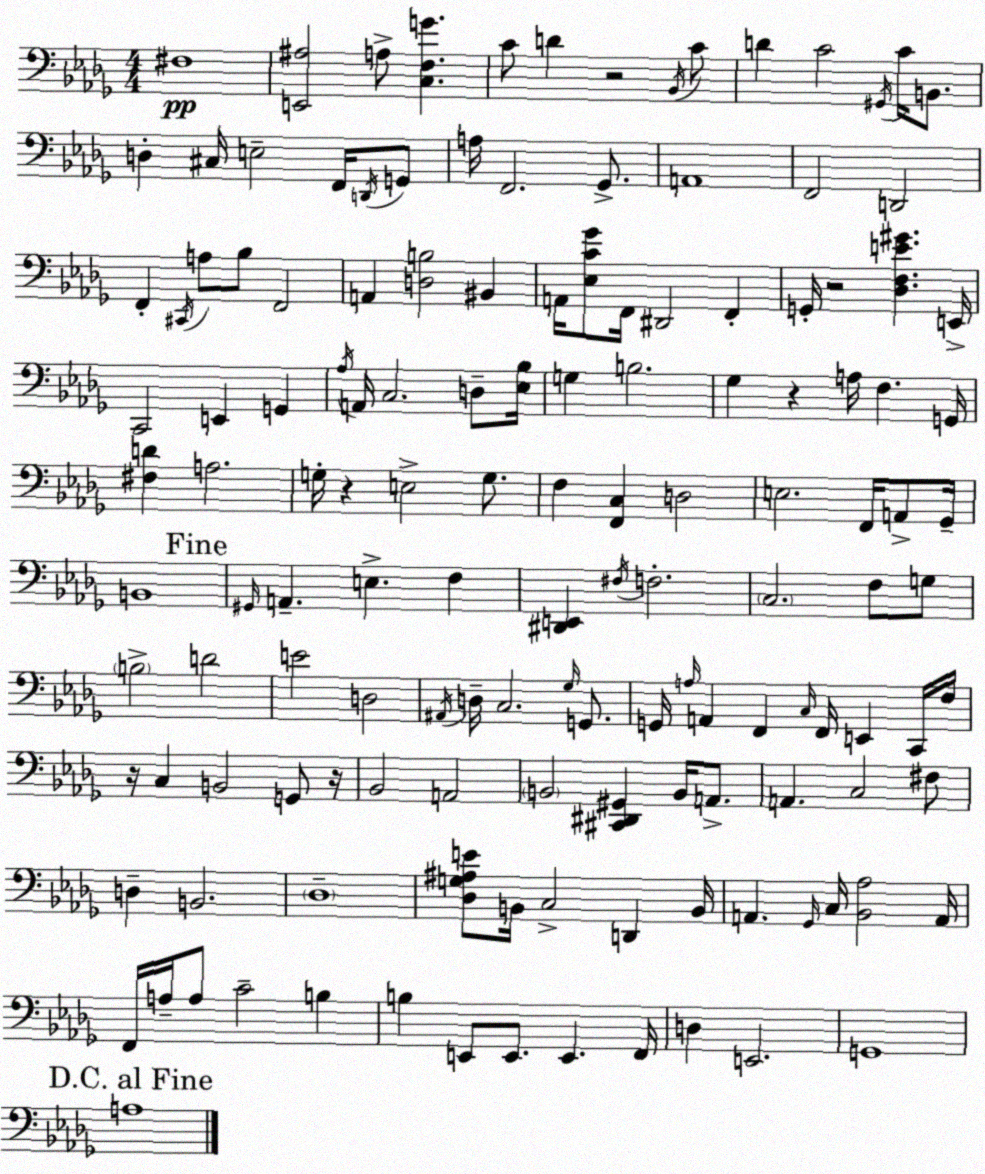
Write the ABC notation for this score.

X:1
T:
M:4/4
L:1/8
K:Bbm clef=bass
!pp!^F,8 | [=E,,^A,]4 !accent!=A, [C,F,=G]3 | C =D2 z4 {/B,,/2} C | =D2 C4 {/^G,,/2} C/2 =B,,3/2 |
.=D,2 ^C,/2 !tenuto!=E,4 F,,/2 {/=D,,/2} =G,, | =A,/2 F,,6 !accent!G,,3/2 | =A,,8 | F,,4 =D,,4 |
.F,,2 {/^C,,/2} =A, B, F,,4 | =A,,2 [=D,=B,]4 ^B,,2 | =A,,/2 [E,CG] F,,/2 ^D,,4 .F,,2 | .=G,,/2 z4 [D,F,=E^G]3 !accent!=E,,/2 |
C,,4 =E,,2 =G,,2 | {/A,/2} =A,,/2 C,6 !tenuto!=D, [E,B,]/2 | =G,2 =B,6 | G,2 z2 =A,/2 F,3 =G,,/2 |
[^F,=D]2 =A,6 | .=G,/2 z2 !accent!=E,4 =G,3/2 | F,2 [F,,C,]2 =D,4 | =E,6 F,,/2 !accent!=A,, !tenuto!G,,/2 |
=B,,8 "^Fine"| {^G,,/2} !tenuto!=A,,3 !accent!=E,3 F,2 | [^D,,=E,,]2 {/^F,/2} .=F,6 | C,6 F, =G, |
!accent!=B,4 =D4 | =E4 =D,4 | {/^A,,/2} !tenuto!=D,/2 C,6 {G,/2} =G,,3/2 | =G,,/2 {=A,/2} =A,,2 F,,2 {C,/2} F,,/2 =E,,2 C,,/2 F,/2 |
z/2 C,2 =B,,4 =G,, z/2 | B,,4 =A,,4 | =B,,4 [^C,,^D,,^G,,]2 =B,,/2 !accent!=A,,3/2 | =A,,3 C,4 ^F, |
!tenuto!=D,2 =B,,6 | !tenuto!D,8 | [D,=G,^A,=E] =B,,/2 !accent!C,4 =D,,2 =B,,/2 | =A,,3 {G,,/2} C,/2 [B,,_A,]4 =A,,/2 |
F,,/2 !tenuto!=A,/2 =A, !tenuto!C4 =B,2 | =B,2 =E,, =E,,3/2 =E,,3 F,,/2 | =D,2 =E,,6 | =G,,8 |
=A,8 "^D.C. al Fine"|]